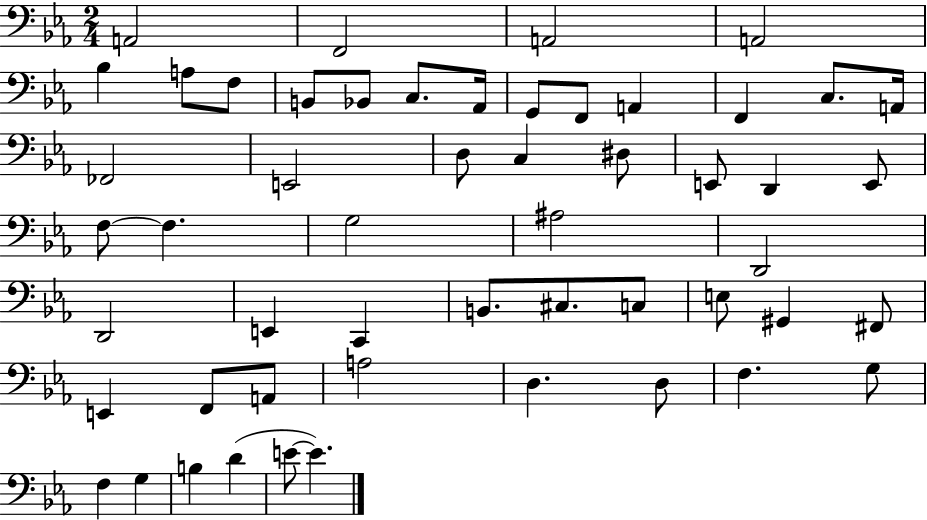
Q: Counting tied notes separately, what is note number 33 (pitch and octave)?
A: C2